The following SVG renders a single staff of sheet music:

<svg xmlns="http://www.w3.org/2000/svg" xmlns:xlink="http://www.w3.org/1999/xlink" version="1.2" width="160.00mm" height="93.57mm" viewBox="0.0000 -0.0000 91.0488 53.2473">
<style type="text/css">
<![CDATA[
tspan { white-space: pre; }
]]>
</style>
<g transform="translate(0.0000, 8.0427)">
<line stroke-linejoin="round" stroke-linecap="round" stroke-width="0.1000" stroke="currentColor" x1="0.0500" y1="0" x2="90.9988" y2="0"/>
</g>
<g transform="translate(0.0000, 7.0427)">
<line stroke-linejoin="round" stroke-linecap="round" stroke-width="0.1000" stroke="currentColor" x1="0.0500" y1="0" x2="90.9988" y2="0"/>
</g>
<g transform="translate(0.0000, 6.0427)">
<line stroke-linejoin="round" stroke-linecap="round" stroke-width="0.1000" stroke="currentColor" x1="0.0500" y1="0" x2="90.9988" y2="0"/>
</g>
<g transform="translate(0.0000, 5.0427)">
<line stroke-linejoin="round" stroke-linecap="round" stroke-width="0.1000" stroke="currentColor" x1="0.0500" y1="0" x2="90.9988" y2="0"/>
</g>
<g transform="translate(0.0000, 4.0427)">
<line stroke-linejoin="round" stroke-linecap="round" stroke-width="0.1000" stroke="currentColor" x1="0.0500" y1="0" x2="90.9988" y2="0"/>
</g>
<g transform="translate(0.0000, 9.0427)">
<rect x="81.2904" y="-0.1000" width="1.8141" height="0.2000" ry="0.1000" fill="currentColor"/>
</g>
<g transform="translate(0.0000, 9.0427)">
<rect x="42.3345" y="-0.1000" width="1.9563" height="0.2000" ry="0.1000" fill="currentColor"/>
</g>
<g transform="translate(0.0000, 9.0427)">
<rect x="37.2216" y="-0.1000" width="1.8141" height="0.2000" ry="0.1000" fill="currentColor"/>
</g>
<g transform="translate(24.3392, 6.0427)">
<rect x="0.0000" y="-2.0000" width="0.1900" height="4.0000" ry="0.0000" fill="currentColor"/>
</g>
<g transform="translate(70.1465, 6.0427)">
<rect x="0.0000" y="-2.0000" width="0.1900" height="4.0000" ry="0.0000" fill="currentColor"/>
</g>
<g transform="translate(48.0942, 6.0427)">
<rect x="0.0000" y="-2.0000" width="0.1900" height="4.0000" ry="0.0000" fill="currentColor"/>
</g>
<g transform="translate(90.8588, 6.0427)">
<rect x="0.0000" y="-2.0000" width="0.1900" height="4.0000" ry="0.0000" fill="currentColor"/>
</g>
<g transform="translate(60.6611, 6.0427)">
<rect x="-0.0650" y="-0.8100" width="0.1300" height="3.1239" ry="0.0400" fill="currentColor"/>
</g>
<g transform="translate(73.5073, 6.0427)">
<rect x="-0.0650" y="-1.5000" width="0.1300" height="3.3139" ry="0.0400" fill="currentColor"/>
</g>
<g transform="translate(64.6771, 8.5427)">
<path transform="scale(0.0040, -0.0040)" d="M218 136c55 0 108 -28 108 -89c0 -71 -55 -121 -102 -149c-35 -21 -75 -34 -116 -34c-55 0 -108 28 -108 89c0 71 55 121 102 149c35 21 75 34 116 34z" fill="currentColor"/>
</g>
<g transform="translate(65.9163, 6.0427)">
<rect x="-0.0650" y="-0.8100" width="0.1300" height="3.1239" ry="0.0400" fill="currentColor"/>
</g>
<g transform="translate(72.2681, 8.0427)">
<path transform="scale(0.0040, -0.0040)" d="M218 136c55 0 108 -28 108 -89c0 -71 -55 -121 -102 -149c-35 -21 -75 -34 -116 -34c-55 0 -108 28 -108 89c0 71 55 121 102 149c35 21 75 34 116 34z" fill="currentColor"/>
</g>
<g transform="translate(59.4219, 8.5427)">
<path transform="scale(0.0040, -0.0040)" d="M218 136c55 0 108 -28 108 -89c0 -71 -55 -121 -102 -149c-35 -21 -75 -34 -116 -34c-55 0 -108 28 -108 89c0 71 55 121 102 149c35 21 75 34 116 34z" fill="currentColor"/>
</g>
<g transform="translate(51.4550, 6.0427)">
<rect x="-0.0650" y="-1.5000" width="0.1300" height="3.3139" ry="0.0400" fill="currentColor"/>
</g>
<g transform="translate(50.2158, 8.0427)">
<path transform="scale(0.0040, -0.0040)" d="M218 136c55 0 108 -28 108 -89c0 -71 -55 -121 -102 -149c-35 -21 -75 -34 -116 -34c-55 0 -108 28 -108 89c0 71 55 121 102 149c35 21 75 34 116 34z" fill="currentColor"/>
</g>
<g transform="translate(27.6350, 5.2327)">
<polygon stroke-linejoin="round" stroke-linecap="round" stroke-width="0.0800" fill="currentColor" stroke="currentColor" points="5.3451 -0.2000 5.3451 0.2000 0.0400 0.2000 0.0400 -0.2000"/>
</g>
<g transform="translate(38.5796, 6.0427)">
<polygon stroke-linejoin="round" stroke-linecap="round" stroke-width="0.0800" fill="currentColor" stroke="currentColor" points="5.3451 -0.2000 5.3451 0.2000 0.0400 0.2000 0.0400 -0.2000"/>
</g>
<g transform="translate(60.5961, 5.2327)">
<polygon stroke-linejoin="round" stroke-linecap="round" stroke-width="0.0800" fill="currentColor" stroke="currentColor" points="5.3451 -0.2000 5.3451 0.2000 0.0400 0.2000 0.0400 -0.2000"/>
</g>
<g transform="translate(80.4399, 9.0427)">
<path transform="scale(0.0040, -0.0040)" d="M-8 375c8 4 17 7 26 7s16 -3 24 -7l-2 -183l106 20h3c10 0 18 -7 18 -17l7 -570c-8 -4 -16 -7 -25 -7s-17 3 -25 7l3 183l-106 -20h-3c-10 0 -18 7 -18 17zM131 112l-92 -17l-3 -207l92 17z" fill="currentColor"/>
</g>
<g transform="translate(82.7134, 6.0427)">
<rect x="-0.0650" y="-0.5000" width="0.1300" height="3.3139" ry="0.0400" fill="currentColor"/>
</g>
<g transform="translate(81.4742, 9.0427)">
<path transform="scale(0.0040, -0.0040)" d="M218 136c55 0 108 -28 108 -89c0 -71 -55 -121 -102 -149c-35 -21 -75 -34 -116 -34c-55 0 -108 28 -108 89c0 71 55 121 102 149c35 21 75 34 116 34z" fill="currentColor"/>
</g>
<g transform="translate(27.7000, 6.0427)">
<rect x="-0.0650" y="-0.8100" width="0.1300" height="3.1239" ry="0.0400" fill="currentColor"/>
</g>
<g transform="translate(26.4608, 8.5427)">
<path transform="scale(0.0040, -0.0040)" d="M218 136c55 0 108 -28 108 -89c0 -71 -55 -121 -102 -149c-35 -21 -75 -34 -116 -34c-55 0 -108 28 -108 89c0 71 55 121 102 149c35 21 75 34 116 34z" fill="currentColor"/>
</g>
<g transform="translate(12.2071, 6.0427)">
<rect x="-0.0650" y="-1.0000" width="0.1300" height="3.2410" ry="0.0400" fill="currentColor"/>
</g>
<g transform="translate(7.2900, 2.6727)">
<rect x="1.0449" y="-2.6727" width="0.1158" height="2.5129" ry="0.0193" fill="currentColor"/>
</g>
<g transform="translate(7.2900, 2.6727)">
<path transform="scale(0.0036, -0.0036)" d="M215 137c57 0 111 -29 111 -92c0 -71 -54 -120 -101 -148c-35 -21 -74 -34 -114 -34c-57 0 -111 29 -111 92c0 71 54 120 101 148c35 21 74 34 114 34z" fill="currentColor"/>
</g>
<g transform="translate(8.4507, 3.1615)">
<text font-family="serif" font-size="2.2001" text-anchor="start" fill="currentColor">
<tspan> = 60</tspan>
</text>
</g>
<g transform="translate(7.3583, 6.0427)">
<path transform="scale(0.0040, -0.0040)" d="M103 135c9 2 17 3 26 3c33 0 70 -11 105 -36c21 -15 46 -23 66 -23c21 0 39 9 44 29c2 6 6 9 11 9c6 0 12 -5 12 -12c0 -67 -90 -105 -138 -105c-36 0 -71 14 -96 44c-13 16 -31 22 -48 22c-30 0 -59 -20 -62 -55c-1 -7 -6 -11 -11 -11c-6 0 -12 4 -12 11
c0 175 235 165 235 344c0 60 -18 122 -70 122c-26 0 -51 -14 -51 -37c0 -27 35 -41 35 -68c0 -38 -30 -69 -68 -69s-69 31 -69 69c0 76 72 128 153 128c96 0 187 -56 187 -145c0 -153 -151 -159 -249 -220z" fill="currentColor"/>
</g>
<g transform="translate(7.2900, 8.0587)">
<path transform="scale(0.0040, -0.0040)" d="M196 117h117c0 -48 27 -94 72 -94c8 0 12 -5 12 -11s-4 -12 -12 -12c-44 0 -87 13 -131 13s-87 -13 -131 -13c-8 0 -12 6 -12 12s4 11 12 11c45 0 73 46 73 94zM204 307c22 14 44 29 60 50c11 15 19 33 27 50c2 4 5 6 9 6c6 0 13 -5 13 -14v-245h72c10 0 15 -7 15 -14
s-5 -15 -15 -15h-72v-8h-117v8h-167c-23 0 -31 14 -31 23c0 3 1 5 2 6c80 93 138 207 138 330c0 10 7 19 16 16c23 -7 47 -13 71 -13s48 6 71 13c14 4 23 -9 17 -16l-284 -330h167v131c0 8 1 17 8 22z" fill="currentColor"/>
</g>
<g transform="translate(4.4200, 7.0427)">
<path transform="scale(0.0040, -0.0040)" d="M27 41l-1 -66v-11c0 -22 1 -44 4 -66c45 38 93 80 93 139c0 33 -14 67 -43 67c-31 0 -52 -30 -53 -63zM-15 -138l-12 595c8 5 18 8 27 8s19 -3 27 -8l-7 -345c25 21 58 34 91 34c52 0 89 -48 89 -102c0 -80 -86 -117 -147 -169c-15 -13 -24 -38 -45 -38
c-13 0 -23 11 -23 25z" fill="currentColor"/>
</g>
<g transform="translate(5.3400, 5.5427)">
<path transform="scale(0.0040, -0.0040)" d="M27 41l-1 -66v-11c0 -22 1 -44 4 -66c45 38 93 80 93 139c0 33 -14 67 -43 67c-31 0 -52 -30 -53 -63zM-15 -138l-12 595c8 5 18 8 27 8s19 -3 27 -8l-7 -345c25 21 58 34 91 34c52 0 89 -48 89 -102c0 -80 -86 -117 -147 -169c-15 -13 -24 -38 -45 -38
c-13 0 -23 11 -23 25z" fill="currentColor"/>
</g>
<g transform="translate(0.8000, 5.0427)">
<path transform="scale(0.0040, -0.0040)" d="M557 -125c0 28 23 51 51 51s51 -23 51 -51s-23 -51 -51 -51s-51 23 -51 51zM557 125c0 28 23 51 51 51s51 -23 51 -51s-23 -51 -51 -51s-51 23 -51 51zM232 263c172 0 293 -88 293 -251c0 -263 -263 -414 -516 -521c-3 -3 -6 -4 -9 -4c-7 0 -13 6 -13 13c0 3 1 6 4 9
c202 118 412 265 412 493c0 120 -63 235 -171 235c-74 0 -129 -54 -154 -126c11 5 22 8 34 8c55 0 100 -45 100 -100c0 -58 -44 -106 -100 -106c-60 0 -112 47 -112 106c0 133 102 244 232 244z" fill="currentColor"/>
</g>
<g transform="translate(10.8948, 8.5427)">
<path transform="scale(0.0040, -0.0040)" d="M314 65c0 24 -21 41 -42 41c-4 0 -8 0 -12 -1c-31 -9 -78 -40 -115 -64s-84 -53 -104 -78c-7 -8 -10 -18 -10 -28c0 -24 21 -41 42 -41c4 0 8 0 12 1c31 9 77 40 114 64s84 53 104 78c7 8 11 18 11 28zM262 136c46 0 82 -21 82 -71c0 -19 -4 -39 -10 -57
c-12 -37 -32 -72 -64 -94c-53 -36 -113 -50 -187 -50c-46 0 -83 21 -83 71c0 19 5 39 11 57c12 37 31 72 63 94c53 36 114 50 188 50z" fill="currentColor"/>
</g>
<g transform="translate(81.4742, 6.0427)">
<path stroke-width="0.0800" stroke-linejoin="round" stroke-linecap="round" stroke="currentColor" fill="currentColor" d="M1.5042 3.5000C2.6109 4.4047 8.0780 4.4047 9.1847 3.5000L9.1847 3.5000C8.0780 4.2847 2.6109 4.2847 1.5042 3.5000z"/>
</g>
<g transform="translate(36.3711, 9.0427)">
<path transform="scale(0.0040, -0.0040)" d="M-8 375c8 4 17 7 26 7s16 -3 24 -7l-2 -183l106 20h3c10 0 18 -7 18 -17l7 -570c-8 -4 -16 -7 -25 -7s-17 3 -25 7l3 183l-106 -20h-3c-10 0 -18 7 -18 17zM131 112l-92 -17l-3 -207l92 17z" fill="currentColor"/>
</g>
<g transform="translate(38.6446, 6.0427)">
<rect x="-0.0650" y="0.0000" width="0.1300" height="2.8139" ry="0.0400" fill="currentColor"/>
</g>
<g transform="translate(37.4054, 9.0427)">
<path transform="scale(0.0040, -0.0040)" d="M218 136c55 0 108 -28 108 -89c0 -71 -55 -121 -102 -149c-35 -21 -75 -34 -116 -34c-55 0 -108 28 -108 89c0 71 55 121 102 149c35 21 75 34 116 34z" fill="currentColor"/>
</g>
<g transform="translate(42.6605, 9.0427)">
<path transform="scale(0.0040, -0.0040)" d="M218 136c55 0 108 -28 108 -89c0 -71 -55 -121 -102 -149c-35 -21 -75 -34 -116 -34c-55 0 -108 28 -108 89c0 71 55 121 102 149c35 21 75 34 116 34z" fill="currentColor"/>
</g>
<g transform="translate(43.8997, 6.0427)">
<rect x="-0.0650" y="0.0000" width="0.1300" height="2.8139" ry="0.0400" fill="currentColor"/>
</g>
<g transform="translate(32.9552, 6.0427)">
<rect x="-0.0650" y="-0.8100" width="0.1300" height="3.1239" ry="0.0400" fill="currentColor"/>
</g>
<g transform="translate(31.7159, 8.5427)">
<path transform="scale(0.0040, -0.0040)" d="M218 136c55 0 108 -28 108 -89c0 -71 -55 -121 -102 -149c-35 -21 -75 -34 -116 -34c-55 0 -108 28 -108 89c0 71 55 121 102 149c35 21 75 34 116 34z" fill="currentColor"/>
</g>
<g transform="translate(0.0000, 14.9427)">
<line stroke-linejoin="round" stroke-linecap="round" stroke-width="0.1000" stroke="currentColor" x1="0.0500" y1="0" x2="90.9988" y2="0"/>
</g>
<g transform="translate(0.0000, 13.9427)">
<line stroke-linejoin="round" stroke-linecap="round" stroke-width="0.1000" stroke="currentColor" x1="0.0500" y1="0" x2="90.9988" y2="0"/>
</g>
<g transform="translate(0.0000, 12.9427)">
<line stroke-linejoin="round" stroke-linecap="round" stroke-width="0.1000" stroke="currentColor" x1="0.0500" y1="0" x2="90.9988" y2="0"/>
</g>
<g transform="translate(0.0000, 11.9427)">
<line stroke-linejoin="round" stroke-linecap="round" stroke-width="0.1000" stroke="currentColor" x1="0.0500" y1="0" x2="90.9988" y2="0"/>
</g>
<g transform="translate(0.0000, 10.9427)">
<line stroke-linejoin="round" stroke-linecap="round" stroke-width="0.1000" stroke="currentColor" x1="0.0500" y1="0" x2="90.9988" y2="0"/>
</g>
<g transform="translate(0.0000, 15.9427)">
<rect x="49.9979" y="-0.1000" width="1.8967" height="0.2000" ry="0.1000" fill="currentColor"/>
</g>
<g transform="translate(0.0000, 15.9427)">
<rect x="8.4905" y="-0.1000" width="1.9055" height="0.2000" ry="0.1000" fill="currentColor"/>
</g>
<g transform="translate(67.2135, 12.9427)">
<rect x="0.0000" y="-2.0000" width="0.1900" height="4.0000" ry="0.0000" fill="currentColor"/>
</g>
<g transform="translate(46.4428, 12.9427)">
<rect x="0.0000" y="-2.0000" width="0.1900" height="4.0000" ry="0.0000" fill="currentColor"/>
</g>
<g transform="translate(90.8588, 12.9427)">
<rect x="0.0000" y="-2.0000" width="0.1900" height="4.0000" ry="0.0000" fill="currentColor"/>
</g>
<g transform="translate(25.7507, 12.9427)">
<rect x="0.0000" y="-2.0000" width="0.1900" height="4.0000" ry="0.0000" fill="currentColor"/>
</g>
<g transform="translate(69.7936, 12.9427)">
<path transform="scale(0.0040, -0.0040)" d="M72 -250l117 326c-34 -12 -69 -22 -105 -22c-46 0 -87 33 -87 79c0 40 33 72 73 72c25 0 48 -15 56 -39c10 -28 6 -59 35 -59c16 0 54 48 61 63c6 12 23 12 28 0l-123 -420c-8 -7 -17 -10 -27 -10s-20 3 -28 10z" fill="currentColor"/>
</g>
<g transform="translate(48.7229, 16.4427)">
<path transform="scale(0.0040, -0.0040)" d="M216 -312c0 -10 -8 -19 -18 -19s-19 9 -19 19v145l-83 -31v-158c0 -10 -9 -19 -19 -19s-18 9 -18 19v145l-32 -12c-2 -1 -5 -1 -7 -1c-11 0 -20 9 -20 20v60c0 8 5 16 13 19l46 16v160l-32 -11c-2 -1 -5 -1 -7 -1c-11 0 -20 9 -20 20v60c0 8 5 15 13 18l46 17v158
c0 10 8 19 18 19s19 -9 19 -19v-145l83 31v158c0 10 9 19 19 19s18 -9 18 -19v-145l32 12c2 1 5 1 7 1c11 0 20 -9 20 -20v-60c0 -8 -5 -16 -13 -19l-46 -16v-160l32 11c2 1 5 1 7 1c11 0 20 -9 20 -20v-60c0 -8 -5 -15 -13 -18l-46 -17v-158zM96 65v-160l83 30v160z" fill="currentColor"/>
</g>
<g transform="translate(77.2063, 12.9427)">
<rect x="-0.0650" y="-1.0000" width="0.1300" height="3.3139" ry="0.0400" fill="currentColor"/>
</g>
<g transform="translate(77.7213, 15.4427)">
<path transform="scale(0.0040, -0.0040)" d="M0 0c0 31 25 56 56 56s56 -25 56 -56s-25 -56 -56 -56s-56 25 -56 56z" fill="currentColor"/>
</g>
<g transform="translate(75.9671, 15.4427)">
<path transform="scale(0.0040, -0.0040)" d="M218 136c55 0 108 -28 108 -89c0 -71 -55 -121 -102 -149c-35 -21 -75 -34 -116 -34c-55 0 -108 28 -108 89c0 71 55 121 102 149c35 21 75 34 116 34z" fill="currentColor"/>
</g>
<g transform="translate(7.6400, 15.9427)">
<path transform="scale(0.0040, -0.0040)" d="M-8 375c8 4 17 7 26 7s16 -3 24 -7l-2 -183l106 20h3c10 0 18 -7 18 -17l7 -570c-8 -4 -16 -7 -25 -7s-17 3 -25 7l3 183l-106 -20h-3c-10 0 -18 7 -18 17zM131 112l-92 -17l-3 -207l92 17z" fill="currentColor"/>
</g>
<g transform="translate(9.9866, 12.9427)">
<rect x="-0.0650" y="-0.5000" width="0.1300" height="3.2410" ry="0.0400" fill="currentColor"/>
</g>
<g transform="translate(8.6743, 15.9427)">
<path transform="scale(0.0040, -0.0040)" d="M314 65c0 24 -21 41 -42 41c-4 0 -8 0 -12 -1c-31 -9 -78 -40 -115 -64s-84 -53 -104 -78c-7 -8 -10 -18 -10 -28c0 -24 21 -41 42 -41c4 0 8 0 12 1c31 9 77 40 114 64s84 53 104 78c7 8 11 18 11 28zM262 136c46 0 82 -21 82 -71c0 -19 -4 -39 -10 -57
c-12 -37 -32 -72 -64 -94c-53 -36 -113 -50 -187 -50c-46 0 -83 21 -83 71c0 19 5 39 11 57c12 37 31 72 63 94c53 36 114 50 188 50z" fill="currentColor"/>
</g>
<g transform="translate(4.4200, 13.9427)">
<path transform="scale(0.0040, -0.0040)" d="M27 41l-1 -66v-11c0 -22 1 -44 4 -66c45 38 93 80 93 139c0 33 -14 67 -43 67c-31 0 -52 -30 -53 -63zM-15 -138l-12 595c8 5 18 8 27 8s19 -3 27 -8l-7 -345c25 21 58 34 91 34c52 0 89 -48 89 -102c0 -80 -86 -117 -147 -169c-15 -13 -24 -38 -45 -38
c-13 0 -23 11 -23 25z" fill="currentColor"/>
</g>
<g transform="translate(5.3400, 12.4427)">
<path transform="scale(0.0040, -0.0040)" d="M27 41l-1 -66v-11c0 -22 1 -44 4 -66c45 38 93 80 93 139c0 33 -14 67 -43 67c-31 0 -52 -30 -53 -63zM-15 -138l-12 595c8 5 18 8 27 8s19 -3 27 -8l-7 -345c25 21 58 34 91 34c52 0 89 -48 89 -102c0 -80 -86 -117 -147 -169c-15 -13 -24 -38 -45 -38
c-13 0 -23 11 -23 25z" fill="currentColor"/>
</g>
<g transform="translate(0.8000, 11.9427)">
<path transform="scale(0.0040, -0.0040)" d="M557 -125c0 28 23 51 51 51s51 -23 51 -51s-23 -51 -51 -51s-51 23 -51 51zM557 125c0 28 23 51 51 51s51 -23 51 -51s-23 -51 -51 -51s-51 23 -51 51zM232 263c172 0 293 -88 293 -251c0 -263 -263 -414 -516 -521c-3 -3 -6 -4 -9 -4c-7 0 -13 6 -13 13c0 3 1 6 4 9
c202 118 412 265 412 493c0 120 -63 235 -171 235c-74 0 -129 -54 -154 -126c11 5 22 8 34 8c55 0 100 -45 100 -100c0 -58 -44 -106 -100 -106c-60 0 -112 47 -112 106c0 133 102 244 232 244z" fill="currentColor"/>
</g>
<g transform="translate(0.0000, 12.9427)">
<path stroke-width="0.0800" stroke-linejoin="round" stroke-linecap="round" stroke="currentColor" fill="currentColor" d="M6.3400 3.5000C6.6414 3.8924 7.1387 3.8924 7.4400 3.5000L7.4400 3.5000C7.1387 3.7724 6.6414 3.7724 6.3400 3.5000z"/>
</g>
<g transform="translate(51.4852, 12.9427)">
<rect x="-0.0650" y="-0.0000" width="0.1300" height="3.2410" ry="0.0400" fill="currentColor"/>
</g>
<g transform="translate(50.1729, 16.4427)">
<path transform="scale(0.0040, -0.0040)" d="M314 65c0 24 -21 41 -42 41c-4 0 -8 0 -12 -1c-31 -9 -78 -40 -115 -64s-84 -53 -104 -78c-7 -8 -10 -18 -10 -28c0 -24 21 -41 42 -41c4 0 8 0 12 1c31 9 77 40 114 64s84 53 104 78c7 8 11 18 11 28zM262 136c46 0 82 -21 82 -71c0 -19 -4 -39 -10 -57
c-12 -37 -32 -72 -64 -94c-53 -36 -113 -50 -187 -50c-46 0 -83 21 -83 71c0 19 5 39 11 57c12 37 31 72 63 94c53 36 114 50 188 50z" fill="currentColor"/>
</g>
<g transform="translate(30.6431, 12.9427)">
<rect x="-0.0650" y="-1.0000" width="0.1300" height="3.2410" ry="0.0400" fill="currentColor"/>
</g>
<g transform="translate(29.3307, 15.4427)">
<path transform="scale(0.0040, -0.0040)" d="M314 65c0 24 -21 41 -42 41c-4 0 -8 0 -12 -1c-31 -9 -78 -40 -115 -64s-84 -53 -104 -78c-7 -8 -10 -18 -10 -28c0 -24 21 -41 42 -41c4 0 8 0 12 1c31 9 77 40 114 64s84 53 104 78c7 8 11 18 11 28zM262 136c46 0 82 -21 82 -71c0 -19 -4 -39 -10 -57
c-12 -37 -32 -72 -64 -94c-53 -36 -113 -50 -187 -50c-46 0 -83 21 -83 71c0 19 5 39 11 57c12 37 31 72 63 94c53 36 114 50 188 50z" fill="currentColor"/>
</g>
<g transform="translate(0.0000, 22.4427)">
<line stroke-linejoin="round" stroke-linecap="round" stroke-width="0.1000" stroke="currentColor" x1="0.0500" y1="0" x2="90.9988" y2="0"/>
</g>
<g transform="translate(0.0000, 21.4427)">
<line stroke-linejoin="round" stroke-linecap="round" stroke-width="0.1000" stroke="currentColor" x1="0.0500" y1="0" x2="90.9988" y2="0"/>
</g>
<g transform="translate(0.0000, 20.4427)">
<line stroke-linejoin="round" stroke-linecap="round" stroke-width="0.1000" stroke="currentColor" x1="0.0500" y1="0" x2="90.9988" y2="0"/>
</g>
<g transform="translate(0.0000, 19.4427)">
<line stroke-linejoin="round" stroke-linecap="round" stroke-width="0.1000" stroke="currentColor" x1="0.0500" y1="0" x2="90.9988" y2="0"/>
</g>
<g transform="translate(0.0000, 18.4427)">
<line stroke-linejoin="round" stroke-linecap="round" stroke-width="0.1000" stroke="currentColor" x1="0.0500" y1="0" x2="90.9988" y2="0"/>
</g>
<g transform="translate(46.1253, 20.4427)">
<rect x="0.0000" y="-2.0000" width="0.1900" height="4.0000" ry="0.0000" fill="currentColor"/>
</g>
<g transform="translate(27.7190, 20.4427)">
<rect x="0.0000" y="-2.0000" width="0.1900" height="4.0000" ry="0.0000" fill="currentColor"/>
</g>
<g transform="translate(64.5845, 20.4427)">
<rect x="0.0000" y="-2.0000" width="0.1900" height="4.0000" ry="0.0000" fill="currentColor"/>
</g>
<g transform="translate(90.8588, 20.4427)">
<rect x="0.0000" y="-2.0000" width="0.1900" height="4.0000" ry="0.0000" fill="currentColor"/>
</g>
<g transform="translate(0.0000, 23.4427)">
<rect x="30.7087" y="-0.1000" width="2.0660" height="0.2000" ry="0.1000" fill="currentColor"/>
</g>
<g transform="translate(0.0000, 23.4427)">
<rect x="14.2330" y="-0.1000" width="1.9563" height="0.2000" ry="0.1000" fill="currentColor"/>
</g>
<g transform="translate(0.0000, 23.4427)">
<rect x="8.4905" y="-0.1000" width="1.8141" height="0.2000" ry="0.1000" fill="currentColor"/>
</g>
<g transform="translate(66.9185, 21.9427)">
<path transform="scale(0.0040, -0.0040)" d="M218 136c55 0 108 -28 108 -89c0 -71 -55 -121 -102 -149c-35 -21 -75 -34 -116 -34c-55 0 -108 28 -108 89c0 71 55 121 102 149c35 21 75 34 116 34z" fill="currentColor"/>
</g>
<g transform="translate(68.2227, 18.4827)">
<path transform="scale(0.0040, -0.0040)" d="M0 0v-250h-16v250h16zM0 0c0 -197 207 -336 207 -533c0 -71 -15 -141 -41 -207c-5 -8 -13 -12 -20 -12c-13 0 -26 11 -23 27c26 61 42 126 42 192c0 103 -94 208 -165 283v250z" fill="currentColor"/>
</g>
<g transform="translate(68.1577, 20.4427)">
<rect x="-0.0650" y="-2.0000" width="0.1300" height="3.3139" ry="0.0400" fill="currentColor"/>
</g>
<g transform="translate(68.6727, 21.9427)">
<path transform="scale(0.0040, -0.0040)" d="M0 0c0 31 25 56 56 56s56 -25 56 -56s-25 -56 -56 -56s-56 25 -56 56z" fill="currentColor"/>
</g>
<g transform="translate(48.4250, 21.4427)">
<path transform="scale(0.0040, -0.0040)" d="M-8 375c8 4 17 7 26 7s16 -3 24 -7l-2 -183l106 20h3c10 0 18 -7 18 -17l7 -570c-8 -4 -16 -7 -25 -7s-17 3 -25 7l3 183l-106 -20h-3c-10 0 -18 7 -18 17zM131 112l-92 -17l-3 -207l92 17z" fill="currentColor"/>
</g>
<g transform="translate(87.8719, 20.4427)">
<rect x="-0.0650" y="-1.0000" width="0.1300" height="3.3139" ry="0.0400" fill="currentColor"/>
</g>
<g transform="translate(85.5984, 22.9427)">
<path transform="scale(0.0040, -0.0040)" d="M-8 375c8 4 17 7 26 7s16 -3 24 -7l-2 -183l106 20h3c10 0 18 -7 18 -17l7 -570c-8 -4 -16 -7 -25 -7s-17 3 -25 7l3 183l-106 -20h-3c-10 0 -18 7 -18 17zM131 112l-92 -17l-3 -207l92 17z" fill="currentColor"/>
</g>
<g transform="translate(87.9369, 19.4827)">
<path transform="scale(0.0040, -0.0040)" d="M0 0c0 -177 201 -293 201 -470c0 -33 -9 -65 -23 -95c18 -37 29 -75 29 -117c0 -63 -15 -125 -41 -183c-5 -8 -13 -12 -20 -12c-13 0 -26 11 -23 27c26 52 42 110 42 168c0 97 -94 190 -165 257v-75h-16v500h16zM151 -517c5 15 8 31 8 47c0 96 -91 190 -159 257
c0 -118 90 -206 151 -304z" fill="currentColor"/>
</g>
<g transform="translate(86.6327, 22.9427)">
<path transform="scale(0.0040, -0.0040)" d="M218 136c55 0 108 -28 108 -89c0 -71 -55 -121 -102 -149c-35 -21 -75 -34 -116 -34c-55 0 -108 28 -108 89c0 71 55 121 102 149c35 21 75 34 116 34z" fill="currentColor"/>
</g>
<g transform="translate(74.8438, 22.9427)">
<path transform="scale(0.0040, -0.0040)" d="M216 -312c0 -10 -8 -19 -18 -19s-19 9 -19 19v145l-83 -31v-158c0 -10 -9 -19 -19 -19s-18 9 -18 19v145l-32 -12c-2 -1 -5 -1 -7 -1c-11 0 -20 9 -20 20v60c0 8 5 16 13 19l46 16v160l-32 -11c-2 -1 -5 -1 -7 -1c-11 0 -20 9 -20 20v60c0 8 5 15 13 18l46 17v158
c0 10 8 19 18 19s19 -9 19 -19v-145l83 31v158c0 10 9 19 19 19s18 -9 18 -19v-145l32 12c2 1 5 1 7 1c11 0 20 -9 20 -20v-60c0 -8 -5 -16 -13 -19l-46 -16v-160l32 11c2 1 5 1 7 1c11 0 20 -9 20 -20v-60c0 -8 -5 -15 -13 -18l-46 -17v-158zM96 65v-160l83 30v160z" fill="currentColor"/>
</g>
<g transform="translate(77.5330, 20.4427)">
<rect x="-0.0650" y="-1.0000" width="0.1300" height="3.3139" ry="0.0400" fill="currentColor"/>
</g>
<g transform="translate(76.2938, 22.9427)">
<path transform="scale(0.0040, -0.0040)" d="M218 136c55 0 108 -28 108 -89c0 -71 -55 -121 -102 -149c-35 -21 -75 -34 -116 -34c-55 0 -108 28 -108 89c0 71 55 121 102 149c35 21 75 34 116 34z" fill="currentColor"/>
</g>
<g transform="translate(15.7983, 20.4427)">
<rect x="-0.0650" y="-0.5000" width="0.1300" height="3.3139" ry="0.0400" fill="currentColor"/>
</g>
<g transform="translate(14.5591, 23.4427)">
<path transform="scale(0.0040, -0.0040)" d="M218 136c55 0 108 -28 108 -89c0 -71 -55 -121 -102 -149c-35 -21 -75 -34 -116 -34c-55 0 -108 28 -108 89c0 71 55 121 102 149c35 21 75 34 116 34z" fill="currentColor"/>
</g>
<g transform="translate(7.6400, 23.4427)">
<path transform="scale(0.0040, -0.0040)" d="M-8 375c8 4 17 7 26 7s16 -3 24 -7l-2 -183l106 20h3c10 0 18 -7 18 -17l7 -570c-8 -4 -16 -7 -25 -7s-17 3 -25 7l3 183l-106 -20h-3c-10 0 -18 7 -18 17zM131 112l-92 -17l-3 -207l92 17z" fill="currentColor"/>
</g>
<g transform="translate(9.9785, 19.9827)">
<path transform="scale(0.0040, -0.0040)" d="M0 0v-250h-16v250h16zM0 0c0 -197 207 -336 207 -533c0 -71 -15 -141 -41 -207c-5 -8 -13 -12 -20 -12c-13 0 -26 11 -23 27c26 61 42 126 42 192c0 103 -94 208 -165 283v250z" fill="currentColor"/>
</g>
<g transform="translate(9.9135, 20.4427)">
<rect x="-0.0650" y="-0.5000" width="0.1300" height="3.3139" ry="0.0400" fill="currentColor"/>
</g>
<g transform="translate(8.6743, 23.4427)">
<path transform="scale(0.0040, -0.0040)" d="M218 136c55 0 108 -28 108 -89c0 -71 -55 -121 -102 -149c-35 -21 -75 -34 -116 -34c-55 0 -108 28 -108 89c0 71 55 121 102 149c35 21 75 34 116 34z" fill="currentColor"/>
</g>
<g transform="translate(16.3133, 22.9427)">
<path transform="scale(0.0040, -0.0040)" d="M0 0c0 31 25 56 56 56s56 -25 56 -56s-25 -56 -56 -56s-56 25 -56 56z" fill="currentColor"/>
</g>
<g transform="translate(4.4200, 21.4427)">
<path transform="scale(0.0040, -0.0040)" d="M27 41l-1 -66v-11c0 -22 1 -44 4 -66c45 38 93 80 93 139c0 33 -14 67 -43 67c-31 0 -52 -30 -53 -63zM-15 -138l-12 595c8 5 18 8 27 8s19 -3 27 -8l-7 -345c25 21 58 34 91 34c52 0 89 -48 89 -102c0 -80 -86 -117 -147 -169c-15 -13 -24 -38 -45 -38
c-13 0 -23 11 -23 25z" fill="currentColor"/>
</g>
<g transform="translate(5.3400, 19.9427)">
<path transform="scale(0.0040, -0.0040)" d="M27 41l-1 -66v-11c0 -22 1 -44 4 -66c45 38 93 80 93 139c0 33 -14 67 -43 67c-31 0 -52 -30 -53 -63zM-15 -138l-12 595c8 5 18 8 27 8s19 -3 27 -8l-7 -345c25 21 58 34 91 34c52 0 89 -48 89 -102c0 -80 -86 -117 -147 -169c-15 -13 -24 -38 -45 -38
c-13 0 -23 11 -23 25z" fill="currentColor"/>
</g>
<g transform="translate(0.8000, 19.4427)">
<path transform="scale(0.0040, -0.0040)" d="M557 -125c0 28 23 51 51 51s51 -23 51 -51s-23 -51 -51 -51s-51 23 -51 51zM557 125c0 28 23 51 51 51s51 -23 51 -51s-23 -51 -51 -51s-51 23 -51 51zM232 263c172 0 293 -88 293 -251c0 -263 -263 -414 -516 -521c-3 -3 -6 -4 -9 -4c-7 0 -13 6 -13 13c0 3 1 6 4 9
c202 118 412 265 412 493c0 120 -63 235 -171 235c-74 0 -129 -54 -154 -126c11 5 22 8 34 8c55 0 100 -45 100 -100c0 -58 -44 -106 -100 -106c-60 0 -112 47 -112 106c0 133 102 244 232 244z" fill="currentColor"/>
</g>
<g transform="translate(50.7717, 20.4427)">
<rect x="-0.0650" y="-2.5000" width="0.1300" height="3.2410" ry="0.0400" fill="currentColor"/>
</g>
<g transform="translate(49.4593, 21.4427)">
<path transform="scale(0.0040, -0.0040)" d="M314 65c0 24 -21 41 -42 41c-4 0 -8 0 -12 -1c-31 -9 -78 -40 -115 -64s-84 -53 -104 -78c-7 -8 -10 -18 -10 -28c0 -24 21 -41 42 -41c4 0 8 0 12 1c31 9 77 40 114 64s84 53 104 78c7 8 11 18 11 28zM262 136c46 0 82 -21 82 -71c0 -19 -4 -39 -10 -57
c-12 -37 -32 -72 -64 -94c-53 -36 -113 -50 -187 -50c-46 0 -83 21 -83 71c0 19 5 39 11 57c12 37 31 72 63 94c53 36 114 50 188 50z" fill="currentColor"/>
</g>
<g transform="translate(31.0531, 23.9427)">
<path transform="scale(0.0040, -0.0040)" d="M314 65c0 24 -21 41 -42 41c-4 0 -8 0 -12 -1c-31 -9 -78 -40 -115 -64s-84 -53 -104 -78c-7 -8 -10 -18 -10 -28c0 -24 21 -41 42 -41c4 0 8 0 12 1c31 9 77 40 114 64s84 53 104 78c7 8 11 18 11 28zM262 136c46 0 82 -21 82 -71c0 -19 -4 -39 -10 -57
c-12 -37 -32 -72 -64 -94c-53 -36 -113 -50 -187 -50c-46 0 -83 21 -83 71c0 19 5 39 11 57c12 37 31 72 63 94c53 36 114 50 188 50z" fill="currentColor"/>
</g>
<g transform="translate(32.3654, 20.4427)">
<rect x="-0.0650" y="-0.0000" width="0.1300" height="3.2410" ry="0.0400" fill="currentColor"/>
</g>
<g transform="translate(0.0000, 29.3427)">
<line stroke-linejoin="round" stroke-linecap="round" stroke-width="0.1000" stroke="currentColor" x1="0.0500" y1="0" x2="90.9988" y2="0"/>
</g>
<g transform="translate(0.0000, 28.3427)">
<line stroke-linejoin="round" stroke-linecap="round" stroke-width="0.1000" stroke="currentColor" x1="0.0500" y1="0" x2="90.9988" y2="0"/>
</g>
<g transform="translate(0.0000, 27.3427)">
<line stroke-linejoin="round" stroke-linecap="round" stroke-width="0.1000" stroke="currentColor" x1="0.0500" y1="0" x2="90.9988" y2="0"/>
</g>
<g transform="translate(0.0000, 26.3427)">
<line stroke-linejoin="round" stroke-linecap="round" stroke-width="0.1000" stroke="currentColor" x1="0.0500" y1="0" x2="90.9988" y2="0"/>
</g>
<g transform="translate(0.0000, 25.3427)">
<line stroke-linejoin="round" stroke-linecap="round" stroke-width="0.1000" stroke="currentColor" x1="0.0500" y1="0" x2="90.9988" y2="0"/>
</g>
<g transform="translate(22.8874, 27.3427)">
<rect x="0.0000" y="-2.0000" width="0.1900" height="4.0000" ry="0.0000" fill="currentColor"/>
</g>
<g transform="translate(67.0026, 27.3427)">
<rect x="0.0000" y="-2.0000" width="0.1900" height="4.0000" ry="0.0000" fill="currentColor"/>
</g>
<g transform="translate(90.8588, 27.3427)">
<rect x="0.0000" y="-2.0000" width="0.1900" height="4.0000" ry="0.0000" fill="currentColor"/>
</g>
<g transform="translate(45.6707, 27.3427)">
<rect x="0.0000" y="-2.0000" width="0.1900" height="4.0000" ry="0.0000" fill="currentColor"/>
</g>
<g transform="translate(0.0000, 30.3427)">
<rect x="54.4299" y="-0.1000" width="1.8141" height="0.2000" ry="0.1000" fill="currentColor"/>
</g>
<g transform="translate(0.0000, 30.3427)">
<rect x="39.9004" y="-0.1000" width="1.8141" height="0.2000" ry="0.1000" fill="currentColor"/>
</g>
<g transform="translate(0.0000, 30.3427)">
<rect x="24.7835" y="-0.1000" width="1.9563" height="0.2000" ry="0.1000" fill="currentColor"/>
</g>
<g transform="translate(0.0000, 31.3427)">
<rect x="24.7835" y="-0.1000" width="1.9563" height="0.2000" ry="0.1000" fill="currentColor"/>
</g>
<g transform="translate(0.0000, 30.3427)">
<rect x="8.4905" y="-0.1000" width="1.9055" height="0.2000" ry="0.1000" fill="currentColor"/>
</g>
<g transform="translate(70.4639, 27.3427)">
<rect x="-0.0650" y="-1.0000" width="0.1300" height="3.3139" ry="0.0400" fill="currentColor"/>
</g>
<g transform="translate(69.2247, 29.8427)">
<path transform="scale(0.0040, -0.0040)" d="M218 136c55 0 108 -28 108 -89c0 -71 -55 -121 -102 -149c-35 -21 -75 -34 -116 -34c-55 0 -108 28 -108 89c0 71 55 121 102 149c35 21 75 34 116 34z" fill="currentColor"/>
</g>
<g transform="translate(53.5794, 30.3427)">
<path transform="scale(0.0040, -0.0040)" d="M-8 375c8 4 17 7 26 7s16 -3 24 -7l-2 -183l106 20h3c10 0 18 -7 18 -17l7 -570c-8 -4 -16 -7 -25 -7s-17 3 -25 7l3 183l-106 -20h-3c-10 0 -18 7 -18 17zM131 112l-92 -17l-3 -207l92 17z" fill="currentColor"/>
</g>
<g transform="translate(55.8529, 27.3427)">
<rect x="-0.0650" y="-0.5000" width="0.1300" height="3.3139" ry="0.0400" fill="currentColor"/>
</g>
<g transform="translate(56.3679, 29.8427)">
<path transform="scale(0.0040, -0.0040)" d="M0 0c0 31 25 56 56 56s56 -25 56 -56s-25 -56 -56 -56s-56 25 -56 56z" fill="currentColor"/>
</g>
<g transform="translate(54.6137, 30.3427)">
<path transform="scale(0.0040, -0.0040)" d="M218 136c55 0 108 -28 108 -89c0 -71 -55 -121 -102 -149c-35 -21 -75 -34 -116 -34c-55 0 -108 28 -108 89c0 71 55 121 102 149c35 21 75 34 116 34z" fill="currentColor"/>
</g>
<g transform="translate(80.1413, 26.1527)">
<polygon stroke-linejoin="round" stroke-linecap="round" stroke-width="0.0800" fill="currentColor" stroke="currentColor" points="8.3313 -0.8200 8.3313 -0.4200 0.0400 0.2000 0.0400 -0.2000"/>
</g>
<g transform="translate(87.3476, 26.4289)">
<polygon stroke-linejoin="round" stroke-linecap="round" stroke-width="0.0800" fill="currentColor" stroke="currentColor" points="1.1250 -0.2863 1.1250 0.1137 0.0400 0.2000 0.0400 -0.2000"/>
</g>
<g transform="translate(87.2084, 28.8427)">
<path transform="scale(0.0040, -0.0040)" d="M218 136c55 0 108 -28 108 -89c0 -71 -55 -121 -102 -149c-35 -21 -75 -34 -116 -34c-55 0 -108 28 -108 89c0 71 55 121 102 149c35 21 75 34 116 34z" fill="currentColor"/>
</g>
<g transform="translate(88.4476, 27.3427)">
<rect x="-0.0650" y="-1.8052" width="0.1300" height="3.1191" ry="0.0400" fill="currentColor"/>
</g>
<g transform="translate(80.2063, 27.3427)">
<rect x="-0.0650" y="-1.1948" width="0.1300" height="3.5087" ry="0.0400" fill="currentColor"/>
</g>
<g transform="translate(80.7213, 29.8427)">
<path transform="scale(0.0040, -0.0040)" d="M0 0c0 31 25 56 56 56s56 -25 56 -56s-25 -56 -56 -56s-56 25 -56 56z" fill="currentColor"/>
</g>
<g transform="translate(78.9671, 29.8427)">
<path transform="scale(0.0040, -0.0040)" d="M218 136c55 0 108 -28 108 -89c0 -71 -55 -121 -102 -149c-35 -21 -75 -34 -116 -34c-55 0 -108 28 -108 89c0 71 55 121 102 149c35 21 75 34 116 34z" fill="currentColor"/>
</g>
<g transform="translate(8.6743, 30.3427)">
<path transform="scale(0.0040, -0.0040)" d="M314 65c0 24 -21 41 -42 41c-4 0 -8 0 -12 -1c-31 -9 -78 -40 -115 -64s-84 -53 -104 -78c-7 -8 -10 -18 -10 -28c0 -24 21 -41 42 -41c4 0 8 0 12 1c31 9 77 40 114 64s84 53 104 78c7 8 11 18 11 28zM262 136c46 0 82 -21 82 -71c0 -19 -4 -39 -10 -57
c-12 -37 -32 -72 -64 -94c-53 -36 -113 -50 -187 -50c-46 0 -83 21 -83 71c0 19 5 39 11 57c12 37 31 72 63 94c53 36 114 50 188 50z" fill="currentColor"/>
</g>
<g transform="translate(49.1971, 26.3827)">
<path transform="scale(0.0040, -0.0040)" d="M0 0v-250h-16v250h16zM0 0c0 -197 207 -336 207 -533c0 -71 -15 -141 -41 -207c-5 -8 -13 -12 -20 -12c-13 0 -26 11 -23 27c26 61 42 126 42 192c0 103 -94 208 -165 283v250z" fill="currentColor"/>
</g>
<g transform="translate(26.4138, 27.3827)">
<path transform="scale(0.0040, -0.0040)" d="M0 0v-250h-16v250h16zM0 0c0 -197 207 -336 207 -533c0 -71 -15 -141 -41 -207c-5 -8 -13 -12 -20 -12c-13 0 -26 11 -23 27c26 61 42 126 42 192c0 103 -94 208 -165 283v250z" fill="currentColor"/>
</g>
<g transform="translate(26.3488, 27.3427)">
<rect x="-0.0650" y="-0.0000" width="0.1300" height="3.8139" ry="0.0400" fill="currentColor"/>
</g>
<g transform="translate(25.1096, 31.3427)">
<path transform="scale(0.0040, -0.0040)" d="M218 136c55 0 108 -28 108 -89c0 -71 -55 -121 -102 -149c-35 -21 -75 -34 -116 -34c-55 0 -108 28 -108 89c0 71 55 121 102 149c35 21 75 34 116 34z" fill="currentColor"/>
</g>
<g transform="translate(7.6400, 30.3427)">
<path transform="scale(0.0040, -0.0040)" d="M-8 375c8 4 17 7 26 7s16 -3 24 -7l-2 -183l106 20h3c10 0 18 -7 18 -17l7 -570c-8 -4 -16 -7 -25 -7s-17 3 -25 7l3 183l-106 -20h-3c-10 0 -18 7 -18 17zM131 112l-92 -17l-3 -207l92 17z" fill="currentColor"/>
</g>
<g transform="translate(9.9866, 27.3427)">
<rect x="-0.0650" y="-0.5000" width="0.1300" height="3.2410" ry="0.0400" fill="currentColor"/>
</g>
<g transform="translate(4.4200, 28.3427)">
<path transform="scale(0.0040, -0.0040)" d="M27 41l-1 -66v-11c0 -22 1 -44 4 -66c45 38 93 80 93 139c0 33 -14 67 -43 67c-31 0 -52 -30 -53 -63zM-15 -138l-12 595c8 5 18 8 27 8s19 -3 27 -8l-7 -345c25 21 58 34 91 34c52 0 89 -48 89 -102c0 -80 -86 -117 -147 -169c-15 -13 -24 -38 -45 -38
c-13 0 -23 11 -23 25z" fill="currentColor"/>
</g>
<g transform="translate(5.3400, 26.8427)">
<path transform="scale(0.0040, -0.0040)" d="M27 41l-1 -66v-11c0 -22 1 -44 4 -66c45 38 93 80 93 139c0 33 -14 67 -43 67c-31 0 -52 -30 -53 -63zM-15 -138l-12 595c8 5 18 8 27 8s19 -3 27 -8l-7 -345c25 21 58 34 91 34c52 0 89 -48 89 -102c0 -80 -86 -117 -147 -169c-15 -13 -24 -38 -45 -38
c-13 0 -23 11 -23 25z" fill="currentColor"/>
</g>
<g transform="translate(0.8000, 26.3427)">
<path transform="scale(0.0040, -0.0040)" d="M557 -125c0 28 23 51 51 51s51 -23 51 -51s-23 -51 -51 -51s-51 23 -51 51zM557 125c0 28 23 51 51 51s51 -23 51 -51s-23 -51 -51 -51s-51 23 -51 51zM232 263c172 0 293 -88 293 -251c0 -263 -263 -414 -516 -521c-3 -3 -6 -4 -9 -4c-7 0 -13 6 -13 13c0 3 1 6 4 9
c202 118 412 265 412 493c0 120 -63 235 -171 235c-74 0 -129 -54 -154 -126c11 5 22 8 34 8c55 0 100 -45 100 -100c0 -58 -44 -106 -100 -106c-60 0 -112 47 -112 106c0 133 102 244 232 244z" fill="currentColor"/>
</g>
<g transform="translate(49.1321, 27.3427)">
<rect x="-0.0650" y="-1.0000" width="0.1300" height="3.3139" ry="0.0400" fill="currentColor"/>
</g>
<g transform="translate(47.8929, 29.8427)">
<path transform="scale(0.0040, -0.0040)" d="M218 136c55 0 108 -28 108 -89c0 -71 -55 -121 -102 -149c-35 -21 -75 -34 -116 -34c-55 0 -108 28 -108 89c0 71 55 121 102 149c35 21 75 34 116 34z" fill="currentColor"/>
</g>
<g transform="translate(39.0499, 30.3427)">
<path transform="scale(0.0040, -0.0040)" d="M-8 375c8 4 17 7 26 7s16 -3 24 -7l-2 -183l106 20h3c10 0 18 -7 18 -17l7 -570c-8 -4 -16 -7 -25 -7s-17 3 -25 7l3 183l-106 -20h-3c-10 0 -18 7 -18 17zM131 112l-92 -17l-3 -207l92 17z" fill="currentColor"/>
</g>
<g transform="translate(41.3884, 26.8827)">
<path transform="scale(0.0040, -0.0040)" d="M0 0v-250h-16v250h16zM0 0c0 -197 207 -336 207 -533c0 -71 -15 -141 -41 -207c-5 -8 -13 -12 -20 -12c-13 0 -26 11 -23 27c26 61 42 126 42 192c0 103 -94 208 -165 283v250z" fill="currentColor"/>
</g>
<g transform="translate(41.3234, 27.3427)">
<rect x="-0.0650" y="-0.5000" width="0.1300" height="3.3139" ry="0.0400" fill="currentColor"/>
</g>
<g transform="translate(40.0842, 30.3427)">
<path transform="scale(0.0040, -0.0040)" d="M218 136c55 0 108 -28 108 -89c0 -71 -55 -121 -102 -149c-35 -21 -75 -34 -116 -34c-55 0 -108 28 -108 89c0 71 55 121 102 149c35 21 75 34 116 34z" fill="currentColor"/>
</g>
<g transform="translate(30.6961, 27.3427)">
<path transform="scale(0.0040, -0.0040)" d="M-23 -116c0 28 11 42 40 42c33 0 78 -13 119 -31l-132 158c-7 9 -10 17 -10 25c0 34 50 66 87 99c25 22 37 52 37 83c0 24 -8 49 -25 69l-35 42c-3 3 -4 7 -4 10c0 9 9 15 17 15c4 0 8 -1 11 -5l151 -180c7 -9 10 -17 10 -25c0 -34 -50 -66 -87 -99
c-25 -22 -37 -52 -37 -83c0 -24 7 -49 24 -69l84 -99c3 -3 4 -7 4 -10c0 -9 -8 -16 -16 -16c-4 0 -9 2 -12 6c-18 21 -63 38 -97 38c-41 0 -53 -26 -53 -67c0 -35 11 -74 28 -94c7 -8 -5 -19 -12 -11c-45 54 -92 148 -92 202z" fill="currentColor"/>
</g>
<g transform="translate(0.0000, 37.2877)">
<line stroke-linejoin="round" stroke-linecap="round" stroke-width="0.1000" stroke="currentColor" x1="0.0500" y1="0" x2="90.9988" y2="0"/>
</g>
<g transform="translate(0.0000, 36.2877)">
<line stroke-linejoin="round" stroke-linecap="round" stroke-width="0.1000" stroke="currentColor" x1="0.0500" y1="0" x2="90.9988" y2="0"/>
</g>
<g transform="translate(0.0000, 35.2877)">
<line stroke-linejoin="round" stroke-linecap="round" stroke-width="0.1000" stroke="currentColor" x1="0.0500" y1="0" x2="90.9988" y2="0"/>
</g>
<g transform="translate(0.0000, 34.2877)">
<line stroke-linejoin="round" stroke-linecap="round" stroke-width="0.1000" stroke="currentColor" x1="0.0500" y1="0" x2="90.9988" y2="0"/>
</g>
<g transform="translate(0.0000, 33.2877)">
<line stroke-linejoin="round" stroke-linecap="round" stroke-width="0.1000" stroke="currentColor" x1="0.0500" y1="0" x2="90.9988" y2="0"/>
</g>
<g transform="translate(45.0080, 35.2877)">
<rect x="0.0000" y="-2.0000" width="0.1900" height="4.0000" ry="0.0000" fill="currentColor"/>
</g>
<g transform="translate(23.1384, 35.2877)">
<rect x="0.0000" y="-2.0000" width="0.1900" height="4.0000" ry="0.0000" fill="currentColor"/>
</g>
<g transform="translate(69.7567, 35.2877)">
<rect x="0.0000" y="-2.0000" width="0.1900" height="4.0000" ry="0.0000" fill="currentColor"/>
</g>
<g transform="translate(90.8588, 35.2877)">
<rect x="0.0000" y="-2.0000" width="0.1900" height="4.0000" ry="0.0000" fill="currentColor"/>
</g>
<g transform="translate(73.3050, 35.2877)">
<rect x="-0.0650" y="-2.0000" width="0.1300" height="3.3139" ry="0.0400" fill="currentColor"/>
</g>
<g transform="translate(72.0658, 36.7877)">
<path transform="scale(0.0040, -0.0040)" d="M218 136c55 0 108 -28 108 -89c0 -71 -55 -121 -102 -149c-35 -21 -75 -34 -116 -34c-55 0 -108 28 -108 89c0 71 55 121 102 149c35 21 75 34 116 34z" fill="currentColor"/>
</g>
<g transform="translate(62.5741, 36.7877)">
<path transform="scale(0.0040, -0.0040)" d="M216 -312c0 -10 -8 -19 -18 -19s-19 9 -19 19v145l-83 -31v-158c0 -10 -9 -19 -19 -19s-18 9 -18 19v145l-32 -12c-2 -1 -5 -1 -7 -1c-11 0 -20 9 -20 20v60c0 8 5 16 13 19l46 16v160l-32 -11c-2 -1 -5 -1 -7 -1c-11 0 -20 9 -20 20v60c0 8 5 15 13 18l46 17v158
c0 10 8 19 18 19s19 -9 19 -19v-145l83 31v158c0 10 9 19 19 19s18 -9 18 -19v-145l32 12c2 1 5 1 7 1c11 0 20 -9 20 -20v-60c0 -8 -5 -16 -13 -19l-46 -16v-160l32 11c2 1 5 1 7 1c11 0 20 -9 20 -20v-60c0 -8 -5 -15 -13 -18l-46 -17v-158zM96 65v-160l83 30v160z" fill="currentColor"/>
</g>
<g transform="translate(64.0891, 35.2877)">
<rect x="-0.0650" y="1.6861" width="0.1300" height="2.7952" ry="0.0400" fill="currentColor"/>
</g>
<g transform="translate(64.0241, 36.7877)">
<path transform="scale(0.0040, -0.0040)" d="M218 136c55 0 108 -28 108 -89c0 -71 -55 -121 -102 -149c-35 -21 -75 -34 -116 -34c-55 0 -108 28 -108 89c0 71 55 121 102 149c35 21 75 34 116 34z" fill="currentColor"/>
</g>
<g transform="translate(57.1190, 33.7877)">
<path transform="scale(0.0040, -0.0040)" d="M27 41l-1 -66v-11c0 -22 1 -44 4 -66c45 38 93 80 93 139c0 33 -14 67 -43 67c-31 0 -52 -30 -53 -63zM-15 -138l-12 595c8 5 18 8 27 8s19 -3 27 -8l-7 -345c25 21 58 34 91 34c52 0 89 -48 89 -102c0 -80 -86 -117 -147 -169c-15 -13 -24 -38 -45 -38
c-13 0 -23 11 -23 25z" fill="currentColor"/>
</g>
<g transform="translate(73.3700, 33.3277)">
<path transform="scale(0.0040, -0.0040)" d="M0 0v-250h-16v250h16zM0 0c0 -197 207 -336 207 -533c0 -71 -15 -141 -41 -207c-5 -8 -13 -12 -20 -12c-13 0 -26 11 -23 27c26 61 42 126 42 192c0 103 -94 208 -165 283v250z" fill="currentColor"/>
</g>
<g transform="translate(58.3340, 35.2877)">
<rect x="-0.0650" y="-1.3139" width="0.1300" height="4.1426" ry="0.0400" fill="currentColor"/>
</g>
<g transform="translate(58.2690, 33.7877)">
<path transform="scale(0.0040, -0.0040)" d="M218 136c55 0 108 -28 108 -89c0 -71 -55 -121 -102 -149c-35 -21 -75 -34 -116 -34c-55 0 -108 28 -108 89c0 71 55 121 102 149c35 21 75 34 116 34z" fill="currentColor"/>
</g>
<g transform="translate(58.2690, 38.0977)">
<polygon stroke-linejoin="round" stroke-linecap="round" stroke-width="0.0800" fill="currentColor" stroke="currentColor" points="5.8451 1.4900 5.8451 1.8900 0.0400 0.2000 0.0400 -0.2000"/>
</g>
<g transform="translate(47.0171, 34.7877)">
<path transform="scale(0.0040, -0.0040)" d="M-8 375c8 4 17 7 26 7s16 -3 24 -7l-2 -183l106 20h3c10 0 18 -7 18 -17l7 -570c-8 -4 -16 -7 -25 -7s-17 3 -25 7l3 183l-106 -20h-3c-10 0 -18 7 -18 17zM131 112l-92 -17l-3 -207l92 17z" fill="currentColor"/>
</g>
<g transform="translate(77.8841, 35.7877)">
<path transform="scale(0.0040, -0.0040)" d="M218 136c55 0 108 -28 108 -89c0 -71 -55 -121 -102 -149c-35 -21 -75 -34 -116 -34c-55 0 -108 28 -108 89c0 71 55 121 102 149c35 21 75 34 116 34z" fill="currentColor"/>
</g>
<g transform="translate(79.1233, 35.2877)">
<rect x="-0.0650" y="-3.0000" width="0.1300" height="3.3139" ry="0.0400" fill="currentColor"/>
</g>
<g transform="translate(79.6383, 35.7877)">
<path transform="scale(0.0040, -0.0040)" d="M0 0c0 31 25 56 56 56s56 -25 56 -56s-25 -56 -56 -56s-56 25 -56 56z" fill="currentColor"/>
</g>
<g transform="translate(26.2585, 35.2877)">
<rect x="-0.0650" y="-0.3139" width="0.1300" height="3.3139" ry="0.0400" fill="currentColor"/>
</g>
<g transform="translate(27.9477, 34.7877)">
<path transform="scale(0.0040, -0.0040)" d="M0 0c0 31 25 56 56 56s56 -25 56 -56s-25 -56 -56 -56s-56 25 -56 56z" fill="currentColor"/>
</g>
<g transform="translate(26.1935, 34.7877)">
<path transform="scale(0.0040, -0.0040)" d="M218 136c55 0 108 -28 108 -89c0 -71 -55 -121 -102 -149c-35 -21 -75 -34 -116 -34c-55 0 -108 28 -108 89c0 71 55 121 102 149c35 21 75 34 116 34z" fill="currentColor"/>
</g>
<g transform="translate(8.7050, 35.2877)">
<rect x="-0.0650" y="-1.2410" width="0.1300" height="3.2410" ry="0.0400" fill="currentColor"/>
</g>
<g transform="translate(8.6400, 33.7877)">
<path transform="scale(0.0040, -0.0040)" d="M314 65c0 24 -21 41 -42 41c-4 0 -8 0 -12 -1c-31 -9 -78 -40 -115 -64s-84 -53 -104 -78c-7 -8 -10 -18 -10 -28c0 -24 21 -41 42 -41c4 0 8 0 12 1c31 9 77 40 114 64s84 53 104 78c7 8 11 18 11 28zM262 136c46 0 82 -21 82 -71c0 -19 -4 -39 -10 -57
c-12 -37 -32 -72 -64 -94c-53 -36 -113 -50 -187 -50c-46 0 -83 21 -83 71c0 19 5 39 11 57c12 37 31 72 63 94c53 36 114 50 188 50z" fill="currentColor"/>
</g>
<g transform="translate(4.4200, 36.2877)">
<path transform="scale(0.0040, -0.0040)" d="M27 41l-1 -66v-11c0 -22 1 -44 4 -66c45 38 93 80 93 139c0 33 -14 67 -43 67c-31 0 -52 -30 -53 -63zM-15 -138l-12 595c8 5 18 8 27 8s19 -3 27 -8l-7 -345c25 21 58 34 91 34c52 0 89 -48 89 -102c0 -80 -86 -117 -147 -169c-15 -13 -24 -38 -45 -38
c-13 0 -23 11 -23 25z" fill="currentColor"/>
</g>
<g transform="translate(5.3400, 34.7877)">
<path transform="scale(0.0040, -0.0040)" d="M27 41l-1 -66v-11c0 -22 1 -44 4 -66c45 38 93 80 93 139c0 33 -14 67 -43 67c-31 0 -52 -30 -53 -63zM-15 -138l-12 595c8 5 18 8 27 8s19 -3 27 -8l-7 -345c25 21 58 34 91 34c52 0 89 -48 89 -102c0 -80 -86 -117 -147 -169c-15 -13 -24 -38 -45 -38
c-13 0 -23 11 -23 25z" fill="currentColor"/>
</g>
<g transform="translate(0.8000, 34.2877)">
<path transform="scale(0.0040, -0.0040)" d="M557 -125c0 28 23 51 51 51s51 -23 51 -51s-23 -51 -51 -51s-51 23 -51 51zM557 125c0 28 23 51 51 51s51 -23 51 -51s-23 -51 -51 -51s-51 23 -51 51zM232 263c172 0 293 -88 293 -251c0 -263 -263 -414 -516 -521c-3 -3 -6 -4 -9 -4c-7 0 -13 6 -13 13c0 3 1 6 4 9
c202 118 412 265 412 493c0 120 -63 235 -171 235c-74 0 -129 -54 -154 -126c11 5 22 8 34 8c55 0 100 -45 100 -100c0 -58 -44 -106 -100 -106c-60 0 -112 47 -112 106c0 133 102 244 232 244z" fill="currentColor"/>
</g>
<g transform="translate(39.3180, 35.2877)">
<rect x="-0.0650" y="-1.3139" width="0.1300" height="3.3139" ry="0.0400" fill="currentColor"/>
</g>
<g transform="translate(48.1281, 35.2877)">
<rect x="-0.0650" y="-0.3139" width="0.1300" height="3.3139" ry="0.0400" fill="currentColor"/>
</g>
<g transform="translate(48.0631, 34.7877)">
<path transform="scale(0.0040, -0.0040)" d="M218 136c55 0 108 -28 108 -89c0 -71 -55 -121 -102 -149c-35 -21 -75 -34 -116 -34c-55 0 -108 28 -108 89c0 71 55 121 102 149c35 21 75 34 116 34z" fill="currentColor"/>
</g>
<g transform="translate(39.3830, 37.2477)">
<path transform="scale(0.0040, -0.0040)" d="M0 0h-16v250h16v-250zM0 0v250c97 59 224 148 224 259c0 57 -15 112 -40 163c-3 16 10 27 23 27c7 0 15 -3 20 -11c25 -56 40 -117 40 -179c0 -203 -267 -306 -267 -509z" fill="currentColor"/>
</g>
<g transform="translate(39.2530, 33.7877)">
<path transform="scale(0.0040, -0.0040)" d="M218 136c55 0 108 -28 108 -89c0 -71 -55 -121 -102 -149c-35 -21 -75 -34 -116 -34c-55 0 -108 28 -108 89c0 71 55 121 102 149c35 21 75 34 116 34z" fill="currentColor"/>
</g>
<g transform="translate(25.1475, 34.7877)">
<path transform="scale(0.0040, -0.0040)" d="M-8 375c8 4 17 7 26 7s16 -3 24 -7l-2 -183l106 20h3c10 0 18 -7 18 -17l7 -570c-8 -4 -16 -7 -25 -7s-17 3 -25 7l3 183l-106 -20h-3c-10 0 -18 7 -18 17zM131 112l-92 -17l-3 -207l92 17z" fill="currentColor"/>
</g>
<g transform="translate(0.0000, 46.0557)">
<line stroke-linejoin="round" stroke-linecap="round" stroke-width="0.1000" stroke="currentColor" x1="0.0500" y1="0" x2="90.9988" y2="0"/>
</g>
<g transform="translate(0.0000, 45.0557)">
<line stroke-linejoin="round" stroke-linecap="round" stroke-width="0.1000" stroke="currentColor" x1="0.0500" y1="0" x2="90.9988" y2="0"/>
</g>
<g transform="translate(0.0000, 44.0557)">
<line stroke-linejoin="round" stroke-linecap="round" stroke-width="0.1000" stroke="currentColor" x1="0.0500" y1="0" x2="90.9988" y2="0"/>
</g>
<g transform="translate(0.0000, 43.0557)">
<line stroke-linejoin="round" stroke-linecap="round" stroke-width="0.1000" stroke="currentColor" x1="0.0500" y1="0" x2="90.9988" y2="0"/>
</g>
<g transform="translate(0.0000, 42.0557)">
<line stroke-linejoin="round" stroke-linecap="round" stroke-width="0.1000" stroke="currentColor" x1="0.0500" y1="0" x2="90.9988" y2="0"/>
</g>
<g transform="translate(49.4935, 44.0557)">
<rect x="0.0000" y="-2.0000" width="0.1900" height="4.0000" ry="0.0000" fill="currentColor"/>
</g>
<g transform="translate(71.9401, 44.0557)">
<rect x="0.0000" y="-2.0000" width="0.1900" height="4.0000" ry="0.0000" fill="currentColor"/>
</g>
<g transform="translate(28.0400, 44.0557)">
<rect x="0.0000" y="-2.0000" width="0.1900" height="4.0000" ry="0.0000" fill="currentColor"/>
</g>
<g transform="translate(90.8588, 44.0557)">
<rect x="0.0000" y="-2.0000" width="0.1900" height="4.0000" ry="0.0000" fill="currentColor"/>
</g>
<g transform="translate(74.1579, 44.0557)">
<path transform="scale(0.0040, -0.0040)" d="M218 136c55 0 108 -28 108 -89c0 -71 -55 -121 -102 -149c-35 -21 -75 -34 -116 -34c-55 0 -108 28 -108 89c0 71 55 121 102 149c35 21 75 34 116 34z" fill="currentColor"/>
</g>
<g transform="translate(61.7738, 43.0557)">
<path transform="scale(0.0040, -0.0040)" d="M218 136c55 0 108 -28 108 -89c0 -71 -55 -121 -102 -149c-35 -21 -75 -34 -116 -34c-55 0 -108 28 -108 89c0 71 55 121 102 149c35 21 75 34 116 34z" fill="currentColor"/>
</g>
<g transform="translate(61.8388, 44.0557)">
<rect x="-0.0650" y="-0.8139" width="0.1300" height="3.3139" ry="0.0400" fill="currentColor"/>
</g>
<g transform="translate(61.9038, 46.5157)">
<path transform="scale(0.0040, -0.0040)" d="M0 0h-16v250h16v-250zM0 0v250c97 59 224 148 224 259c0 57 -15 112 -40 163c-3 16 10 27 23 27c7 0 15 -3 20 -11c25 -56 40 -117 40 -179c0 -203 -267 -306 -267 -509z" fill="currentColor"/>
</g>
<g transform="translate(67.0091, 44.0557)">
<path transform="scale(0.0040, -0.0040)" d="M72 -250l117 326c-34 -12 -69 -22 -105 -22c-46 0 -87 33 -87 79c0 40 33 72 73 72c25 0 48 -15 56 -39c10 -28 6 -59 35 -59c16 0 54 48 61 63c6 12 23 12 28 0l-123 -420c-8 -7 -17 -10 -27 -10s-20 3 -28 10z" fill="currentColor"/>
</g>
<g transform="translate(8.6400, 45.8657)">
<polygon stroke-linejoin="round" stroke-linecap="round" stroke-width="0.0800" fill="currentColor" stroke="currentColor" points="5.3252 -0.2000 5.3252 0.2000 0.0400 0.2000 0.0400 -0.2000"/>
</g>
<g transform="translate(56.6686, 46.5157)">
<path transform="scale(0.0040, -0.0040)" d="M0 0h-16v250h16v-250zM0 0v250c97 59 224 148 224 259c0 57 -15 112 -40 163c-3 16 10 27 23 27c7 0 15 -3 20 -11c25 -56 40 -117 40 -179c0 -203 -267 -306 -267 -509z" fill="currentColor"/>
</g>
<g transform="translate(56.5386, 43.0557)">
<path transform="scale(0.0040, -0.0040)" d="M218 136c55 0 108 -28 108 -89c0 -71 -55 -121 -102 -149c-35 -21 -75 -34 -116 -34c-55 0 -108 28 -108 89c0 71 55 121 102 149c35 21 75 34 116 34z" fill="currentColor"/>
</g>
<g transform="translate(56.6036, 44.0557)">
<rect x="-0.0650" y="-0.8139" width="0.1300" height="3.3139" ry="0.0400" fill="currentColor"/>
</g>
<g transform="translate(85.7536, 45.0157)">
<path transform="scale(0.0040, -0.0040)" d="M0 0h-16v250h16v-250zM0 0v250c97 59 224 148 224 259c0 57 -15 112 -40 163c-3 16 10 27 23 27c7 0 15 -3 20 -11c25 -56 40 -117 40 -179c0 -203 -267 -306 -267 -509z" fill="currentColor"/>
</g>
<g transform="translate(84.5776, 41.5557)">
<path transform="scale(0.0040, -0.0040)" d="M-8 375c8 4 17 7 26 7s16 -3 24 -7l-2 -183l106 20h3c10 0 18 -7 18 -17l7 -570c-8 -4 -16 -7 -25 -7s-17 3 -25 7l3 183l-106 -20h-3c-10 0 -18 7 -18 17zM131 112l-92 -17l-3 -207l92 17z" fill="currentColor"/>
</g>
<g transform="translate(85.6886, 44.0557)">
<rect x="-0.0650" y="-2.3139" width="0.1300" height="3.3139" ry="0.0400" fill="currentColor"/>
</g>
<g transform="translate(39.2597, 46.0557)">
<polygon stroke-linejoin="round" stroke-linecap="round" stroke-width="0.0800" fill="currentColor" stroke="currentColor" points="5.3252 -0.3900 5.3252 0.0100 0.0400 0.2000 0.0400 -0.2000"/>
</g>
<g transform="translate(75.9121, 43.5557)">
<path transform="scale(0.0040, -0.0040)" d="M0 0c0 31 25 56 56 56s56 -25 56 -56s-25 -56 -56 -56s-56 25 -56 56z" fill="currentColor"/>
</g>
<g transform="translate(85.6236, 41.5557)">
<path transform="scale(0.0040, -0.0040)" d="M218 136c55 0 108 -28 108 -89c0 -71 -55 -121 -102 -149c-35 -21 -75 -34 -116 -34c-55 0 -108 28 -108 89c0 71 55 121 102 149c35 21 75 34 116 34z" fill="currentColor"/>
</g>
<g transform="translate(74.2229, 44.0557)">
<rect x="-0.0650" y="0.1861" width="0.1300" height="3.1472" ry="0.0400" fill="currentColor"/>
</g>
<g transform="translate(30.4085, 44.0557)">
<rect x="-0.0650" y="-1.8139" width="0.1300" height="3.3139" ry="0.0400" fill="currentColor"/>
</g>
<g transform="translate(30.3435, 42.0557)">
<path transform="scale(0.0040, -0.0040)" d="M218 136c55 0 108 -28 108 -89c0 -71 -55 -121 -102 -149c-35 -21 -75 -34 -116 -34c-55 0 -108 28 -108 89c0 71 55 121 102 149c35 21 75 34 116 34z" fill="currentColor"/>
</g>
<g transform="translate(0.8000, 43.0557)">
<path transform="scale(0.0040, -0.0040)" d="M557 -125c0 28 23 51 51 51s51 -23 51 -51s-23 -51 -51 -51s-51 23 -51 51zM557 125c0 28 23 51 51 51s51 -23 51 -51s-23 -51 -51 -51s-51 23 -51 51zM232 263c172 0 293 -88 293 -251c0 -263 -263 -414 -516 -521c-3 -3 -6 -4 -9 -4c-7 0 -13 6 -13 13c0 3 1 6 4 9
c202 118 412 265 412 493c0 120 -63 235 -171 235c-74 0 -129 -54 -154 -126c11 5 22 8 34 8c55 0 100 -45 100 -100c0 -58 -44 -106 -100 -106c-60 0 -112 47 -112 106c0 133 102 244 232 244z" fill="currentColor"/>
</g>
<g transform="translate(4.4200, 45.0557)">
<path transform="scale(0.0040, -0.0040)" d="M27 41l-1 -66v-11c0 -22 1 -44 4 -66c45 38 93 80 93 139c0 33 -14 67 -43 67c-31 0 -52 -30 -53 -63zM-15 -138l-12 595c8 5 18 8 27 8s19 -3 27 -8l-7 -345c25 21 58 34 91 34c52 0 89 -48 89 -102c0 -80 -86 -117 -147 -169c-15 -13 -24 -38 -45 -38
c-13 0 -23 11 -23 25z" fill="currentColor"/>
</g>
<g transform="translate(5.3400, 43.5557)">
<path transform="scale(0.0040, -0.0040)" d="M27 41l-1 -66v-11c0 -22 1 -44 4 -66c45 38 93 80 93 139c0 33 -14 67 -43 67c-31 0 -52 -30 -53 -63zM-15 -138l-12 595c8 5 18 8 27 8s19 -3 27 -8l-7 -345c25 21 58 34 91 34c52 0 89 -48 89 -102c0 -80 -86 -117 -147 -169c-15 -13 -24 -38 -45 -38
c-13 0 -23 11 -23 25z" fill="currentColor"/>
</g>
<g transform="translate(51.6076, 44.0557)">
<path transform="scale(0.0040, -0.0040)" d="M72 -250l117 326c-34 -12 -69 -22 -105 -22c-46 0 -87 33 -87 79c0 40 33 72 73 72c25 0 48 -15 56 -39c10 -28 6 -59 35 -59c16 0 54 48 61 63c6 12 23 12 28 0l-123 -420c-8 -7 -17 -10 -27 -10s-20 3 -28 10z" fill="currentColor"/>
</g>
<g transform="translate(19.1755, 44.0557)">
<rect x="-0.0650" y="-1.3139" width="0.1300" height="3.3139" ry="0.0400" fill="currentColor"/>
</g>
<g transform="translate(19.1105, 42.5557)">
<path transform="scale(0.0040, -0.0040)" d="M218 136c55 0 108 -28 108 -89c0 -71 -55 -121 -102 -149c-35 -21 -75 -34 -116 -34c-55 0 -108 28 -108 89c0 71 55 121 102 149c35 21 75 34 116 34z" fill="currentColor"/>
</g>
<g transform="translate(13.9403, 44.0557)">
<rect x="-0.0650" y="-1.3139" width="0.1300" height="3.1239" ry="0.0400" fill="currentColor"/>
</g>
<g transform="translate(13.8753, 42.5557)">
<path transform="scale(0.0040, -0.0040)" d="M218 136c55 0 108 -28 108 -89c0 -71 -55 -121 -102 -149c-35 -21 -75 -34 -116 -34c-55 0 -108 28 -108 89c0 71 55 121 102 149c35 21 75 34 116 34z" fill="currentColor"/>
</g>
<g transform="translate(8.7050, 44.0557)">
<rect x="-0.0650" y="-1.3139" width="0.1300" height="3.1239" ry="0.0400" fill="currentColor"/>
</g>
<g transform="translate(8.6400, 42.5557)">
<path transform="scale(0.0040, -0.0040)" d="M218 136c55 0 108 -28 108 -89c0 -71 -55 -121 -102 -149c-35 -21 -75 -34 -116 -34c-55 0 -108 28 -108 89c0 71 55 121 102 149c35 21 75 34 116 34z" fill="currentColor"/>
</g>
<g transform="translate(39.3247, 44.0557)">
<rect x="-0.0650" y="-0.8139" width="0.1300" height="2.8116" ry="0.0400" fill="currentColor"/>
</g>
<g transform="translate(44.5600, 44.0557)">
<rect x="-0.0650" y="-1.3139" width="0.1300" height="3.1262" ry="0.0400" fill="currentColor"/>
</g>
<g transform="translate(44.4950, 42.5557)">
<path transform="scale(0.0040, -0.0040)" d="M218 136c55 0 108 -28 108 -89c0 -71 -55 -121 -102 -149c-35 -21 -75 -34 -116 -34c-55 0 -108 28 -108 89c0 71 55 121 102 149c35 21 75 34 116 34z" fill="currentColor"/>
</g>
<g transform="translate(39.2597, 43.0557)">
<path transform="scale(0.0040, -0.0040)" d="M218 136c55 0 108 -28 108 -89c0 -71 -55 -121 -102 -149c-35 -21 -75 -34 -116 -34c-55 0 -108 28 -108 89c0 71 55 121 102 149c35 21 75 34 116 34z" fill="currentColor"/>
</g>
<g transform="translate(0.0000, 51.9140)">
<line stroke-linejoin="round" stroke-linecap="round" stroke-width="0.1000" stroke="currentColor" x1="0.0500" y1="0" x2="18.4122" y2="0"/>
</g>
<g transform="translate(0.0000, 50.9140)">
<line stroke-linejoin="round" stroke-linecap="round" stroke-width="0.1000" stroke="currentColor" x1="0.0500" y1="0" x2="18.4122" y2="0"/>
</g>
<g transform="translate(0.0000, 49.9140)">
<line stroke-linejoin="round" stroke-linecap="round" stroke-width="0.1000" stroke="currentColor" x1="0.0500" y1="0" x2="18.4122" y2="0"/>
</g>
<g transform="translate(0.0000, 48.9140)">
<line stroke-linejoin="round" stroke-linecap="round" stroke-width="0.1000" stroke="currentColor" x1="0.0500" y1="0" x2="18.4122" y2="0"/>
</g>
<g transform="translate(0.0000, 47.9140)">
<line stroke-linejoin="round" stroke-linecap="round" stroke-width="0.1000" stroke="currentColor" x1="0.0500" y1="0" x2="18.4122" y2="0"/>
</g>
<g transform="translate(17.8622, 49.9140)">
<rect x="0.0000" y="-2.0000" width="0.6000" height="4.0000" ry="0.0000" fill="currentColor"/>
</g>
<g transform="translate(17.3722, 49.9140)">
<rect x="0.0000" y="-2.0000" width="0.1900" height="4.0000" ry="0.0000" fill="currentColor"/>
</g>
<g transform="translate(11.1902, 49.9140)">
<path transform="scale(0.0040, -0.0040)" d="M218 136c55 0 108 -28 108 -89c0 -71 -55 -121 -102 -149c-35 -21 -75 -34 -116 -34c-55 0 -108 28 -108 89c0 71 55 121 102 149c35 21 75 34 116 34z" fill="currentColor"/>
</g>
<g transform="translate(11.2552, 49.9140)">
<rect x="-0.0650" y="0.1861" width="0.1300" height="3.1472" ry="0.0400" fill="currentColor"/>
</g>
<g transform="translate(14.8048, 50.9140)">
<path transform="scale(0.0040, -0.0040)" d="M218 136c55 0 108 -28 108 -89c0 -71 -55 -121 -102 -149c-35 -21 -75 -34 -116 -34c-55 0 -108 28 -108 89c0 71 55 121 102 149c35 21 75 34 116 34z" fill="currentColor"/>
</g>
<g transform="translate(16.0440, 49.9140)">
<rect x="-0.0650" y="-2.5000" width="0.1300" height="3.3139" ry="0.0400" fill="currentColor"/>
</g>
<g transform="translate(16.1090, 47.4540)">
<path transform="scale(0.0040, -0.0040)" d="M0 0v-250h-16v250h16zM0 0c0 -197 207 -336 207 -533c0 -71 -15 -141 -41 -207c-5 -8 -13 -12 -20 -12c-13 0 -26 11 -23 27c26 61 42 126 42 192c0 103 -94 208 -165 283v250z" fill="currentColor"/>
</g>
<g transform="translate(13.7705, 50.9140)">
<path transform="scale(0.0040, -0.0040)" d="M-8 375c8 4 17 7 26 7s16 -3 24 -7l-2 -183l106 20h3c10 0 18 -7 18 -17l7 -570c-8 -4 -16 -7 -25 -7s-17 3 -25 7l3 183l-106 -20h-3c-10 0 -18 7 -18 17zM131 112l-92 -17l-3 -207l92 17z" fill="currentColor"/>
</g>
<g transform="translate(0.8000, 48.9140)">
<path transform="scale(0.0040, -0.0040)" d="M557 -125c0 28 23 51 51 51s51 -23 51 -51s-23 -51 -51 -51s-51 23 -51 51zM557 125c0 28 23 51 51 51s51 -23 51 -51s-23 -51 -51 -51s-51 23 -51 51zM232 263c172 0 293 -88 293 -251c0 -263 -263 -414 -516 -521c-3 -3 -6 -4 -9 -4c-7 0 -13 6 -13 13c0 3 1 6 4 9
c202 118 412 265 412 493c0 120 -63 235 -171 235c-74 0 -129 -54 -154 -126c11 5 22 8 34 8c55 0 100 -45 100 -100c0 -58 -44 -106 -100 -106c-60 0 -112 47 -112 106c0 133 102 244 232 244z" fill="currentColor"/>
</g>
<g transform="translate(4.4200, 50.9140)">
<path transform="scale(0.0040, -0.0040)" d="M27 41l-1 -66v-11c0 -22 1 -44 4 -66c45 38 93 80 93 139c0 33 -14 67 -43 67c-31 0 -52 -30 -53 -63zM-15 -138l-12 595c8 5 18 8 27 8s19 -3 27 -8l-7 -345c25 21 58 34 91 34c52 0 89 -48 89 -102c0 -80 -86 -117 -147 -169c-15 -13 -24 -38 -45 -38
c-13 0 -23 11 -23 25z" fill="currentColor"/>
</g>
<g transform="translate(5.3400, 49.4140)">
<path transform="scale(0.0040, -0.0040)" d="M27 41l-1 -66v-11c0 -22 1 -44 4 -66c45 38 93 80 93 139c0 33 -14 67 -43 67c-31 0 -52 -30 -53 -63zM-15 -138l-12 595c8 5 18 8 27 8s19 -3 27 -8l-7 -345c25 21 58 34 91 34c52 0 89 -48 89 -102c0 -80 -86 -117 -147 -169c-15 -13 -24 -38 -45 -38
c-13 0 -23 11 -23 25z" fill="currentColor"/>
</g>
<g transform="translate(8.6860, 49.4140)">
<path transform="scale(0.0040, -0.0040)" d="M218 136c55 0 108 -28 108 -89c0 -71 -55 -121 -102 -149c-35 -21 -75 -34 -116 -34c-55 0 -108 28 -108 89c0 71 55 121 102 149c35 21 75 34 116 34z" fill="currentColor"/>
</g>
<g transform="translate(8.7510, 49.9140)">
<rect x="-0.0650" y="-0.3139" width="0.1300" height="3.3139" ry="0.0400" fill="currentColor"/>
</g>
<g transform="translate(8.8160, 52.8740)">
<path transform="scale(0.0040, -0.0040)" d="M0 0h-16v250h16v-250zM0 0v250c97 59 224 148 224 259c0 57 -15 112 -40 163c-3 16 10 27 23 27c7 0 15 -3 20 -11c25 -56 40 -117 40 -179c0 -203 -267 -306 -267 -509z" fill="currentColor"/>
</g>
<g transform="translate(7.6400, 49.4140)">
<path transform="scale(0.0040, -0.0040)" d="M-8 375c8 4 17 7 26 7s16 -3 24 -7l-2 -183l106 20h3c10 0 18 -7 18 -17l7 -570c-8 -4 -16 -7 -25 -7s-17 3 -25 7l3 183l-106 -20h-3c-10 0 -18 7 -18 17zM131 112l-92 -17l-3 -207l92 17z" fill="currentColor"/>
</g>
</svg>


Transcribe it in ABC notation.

X:1
T:
M:2/4
L:1/8
Q:1/4=60
K:Bb clef=bass
F,,4 | F,, F,, =E,, =E,, | G,,2 F,, F,, | G,,2 =E,,2- |
=E,,4 | F,,4 | ^D,,4 | z F,,3 |
=E,, =E,,3 | D,,4 | =B,,4 | A,,3/2 ^F,,2 =F,,/2 |
=E,,4 | C,, z2 =E,, | F,, =E,,3 | F,,2 F,,3/2 A,,/2 |
G,4 | =E,3 G, | =E,2 _G, ^A,, | A,, C,3 |
G, G, G,2 | A,2 F, G, | z F, F, z | D,3 =B, |
=E, D,2 =B,, |]